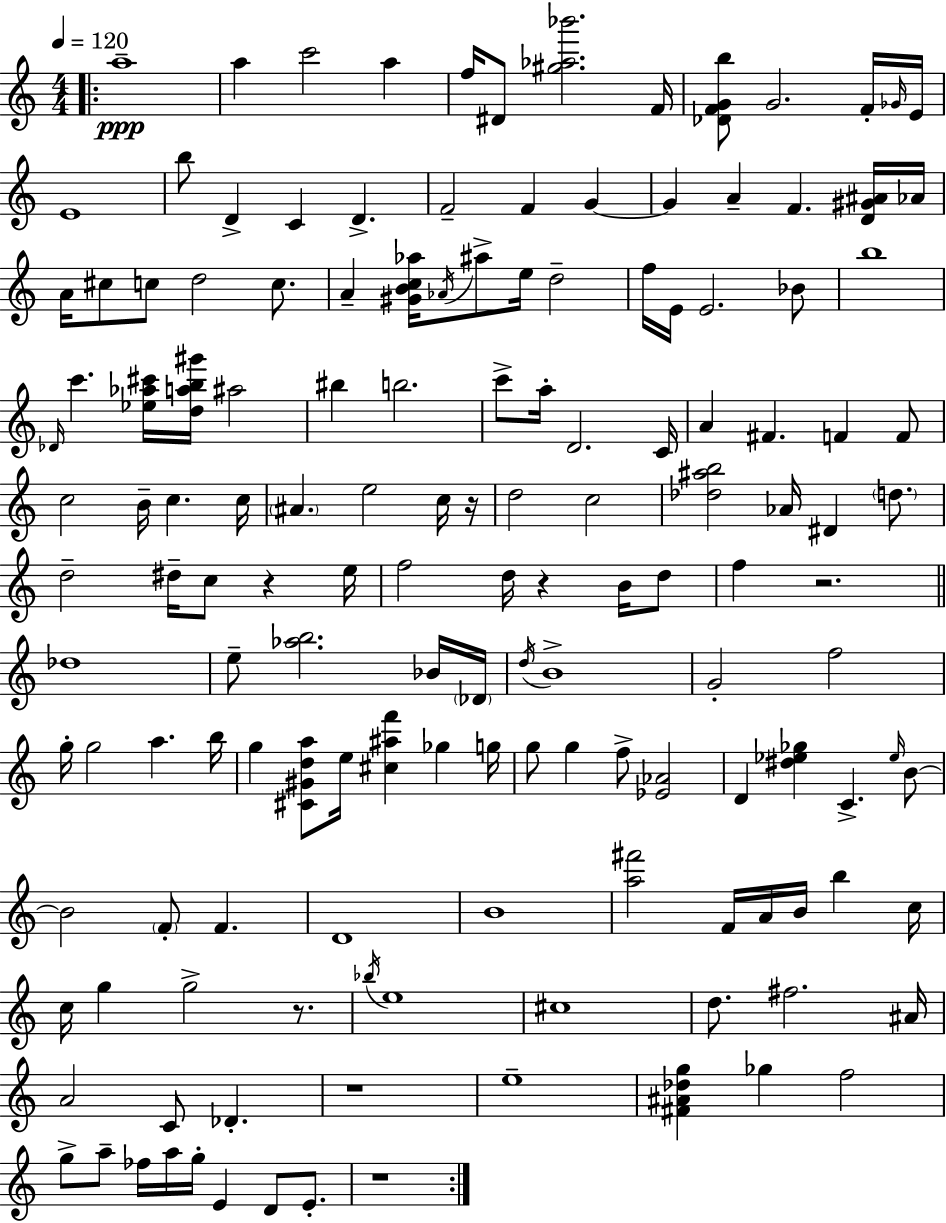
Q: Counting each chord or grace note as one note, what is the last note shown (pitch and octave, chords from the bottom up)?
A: E4